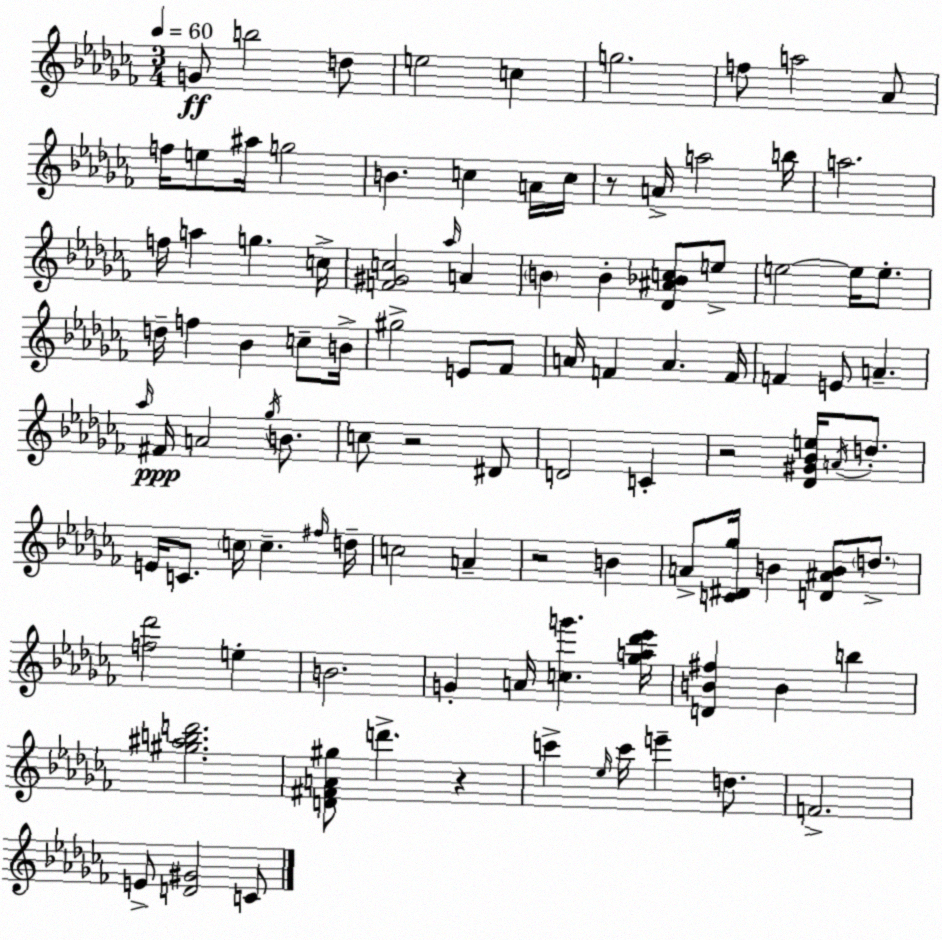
X:1
T:
M:3/4
L:1/8
Q:1/4=60
K:Abm
!ff!=G =b4 =d | =e4 =c2 | =g6 | =f =a4 _A |
=f/2 =e ^a/2 =g4 | =B3 =c2 =A/2 =c/2 | z !accent!=A/2 =a4 =b/2 | =a6 |
=f/2 =a2 =g3 !accent!=c/2 | [=F^G=c]4 {a/2} =A2 | =B2 .=B2 [D^A_B=c] !accent!=e | =e4- =e/2 .=e3/2 |
!tenuto!=d/2 =f2 B2 !tenuto!=c !accent!=B/2 | !accent!^g4 =E F | =A/2 =F2 =A3 =F/2 | =F2 =E !tenuto!=A3 |
{a/2} !ppp!^F/2 =A4 {/g/2} =B3/2 | =c z4 ^D | =D4 .=C2 | z4 [D^GB=e]/2 {/=A/2} .=d3/2 |
=E/2 =C3/2 =c/2 !tenuto!=c3 {^f/2} !tenuto!=d/2 | =c4 !tenuto!=A2 | z4 =B2 | !accent!=A [=C^Dg]/2 =B2 [=D^A=B] !accent!=d3/2 |
[=fd']4 .=e2 | =B6 | .=G2 =A/2 [=c=g']3 [_g=ad'e']/2 | [=D=B^f]2 =B2 =b2 |
[^g^a=b=d']6 | [=D^F=A^g] !accent!=d'3 z2 | !accent!=c'2 {e/2} =c'/2 !tenuto!=e'2 =d3/2 | !accent!=F6 |
!accent!=E [=D^G]4 =C |]